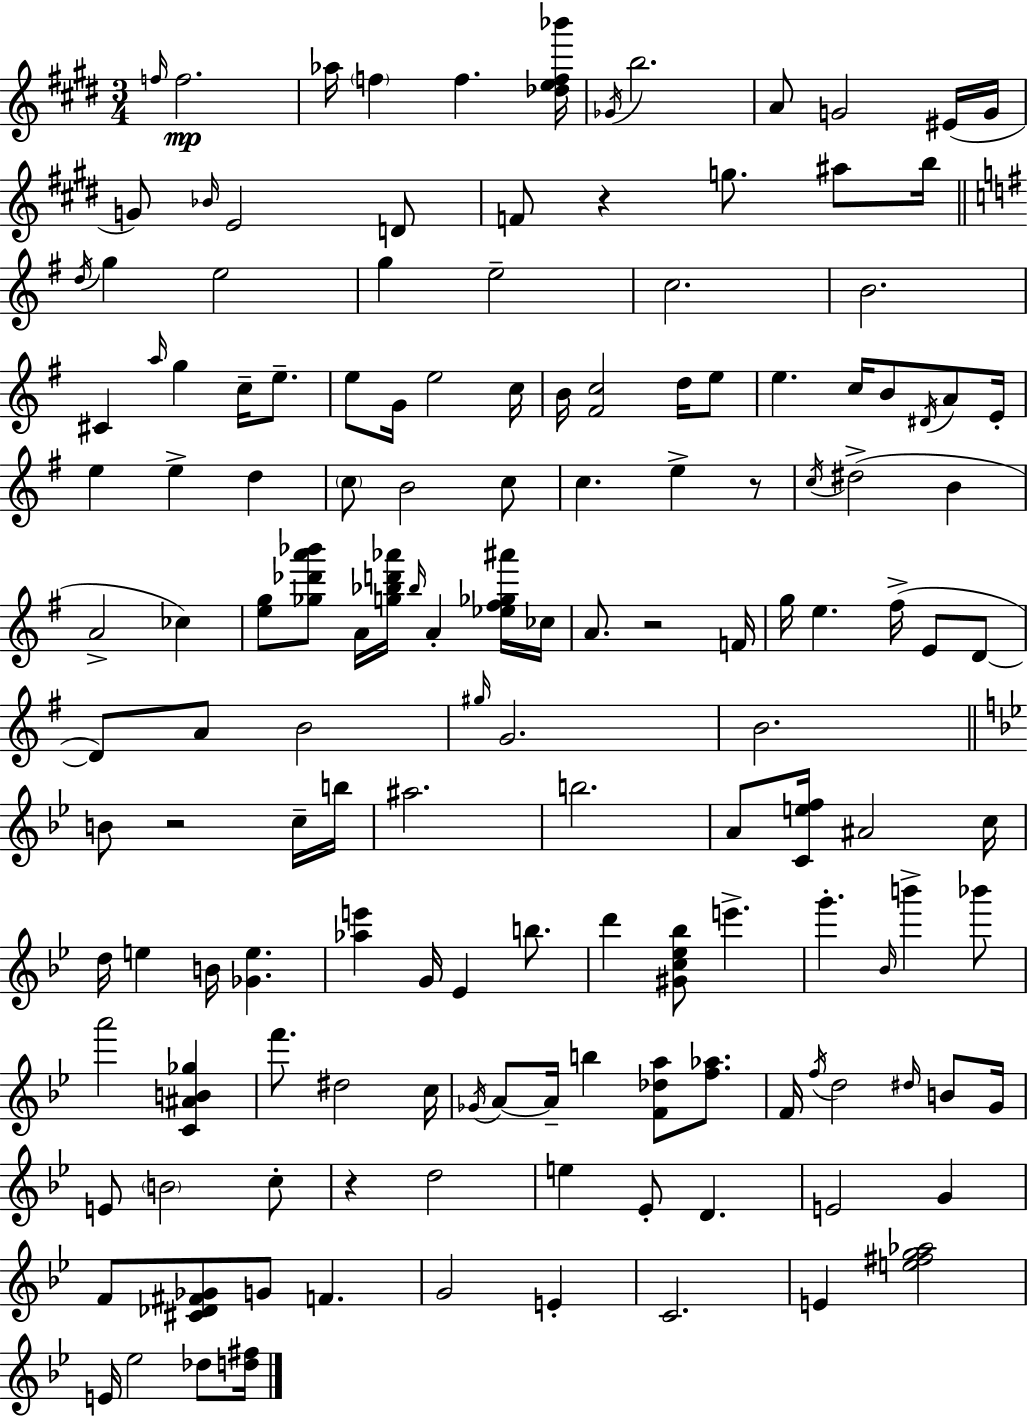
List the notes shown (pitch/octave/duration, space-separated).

{F5/s} F5/h. Ab5/s F5/q F5/q. [Db5,E5,F5,Bb6]/s {Gb4/s} B5/h. A4/e G4/h E#4/s G4/s G4/e {Bb4/s} E4/h D4/e F4/e R/q G5/e. A#5/e B5/s {D5/s} G5/q E5/h G5/q E5/h C5/h. B4/h. C#4/q {A5/s} G5/q C5/s E5/e. E5/e G4/s E5/h C5/s B4/s [F#4,C5]/h D5/s E5/e E5/q. C5/s B4/e {D#4/s} A4/e E4/s E5/q E5/q D5/q C5/e B4/h C5/e C5/q. E5/q R/e {C5/s} D#5/h B4/q A4/h Cb5/q [E5,G5]/e [Gb5,Db6,A6,Bb6]/e A4/s [G5,Bb5,D6,Ab6]/s {Bb5/s} A4/q [Eb5,F#5,Gb5,A#6]/s Cb5/s A4/e. R/h F4/s G5/s E5/q. F#5/s E4/e D4/e D4/e A4/e B4/h {G#5/s} G4/h. B4/h. B4/e R/h C5/s B5/s A#5/h. B5/h. A4/e [C4,E5,F5]/s A#4/h C5/s D5/s E5/q B4/s [Gb4,E5]/q. [Ab5,E6]/q G4/s Eb4/q B5/e. D6/q [G#4,C5,Eb5,Bb5]/e E6/q. G6/q. {Bb4/s} B6/q Bb6/e A6/h [C4,A#4,B4,Gb5]/q F6/e. D#5/h C5/s {Gb4/s} A4/e A4/s B5/q [F4,Db5,A5]/e [F5,Ab5]/e. F4/s {F5/s} D5/h {D#5/s} B4/e G4/s E4/e B4/h C5/e R/q D5/h E5/q Eb4/e D4/q. E4/h G4/q F4/e [C#4,Db4,F#4,Gb4]/e G4/e F4/q. G4/h E4/q C4/h. E4/q [E5,F#5,G5,Ab5]/h E4/s Eb5/h Db5/e [D5,F#5]/s